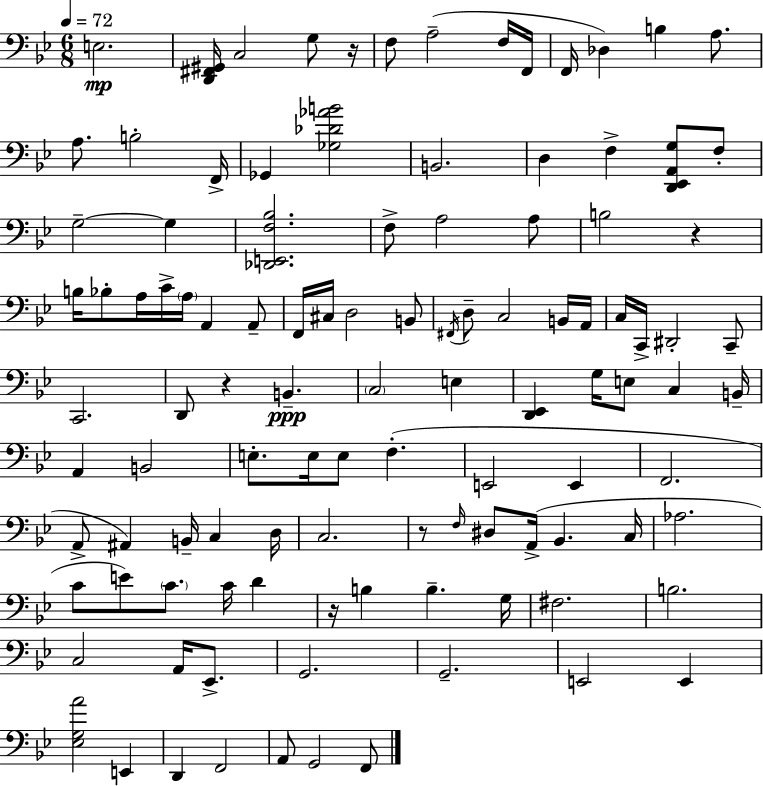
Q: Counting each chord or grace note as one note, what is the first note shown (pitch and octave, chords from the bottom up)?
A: E3